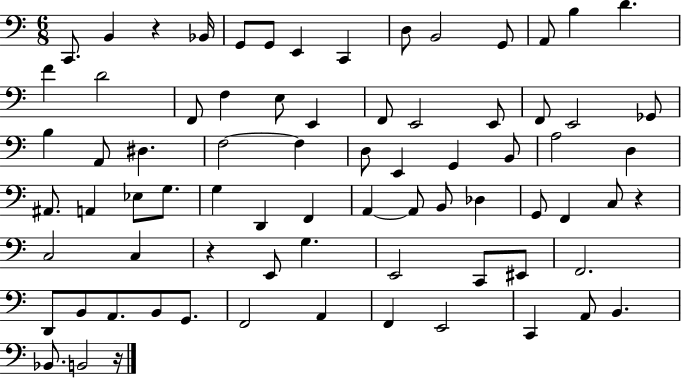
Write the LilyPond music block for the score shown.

{
  \clef bass
  \numericTimeSignature
  \time 6/8
  \key c \major
  c,8. b,4 r4 bes,16 | g,8 g,8 e,4 c,4 | d8 b,2 g,8 | a,8 b4 d'4. | \break f'4 d'2 | f,8 f4 e8 e,4 | f,8 e,2 e,8 | f,8 e,2 ges,8 | \break b4 a,8 dis4. | f2~ f4 | d8 e,4 g,4 b,8 | a2 d4 | \break ais,8. a,4 ees8 g8. | g4 d,4 f,4 | a,4~ a,8 b,8 des4 | g,8 f,4 c8 r4 | \break c2 c4 | r4 e,8 g4. | e,2 c,8 eis,8 | f,2. | \break d,8 b,8 a,8. b,8 g,8. | f,2 a,4 | f,4 e,2 | c,4 a,8 b,4. | \break bes,8. b,2 r16 | \bar "|."
}